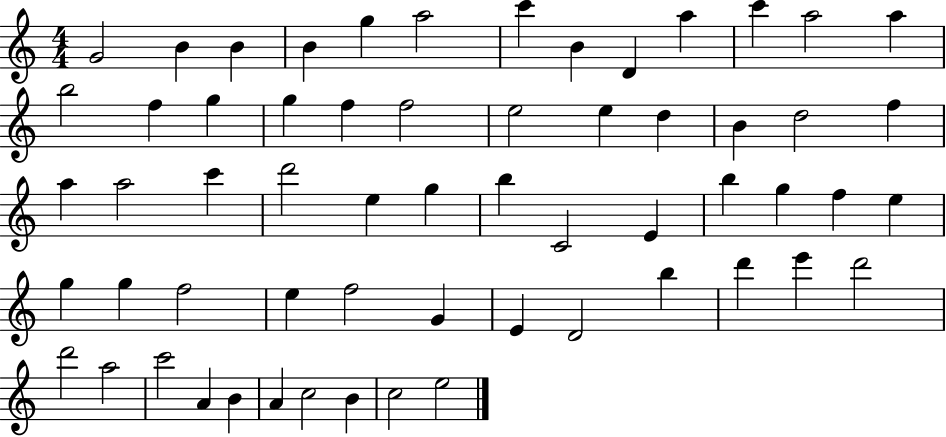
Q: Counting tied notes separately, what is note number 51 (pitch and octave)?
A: D6